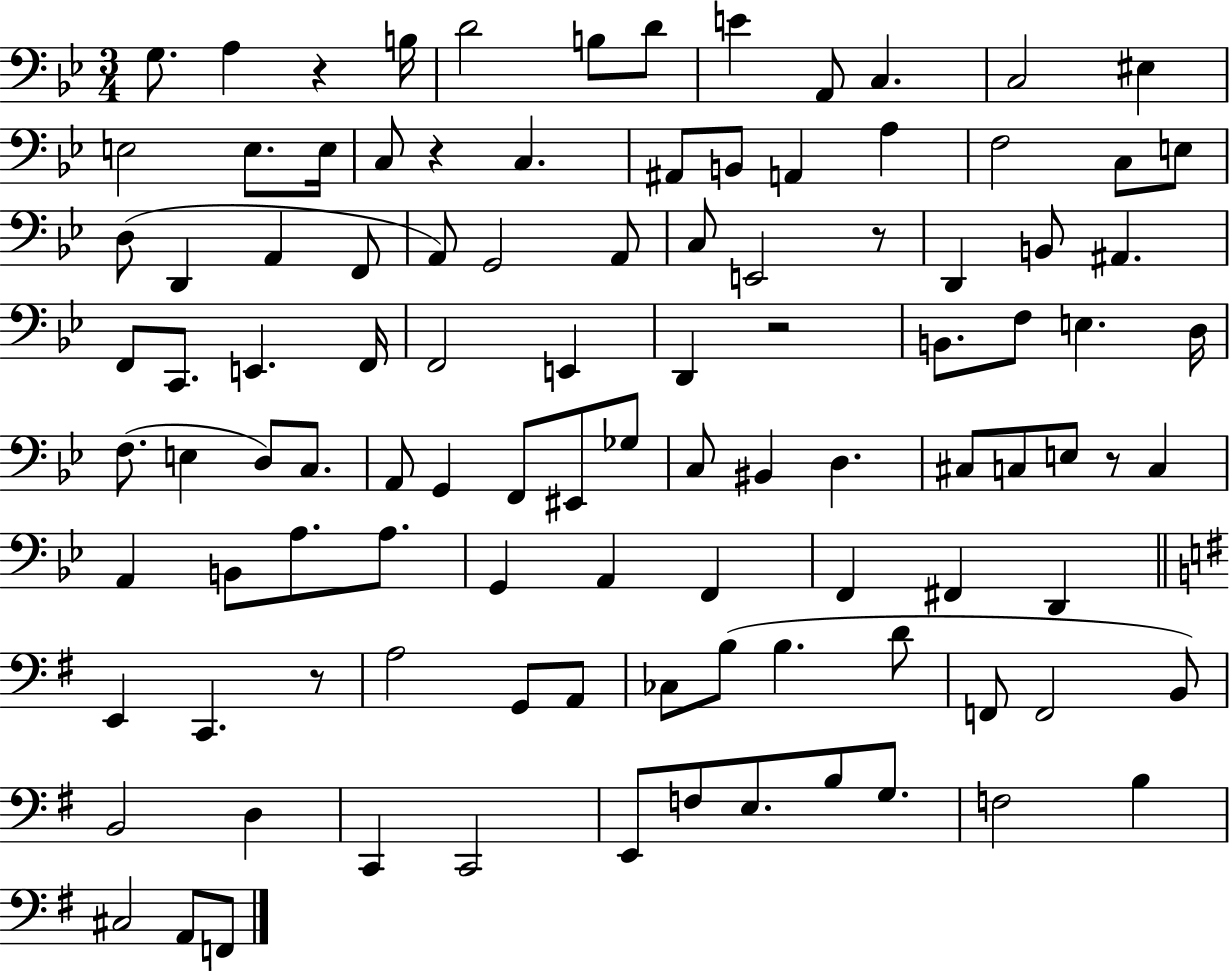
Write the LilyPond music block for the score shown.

{
  \clef bass
  \numericTimeSignature
  \time 3/4
  \key bes \major
  g8. a4 r4 b16 | d'2 b8 d'8 | e'4 a,8 c4. | c2 eis4 | \break e2 e8. e16 | c8 r4 c4. | ais,8 b,8 a,4 a4 | f2 c8 e8 | \break d8( d,4 a,4 f,8 | a,8) g,2 a,8 | c8 e,2 r8 | d,4 b,8 ais,4. | \break f,8 c,8. e,4. f,16 | f,2 e,4 | d,4 r2 | b,8. f8 e4. d16 | \break f8.( e4 d8) c8. | a,8 g,4 f,8 eis,8 ges8 | c8 bis,4 d4. | cis8 c8 e8 r8 c4 | \break a,4 b,8 a8. a8. | g,4 a,4 f,4 | f,4 fis,4 d,4 | \bar "||" \break \key e \minor e,4 c,4. r8 | a2 g,8 a,8 | ces8 b8( b4. d'8 | f,8 f,2 b,8) | \break b,2 d4 | c,4 c,2 | e,8 f8 e8. b8 g8. | f2 b4 | \break cis2 a,8 f,8 | \bar "|."
}